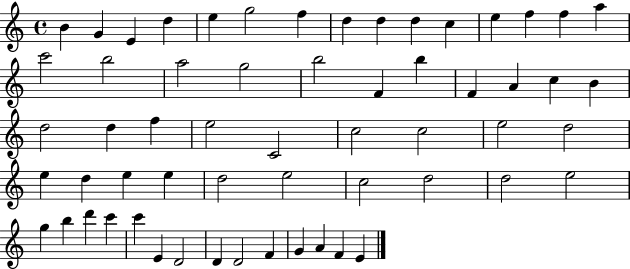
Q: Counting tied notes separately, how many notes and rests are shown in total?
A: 59